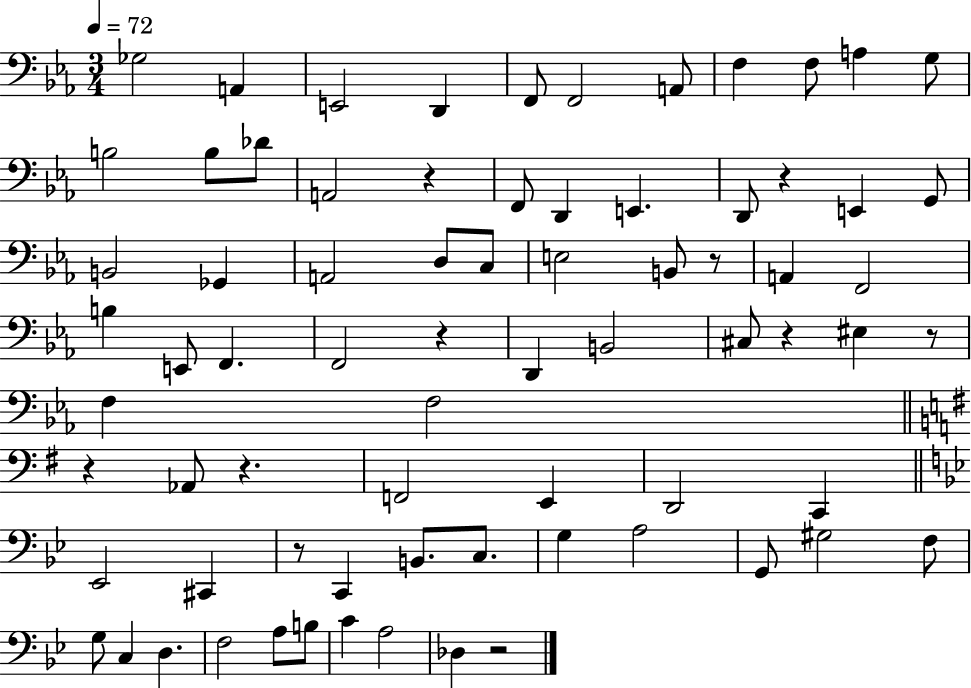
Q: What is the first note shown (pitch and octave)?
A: Gb3